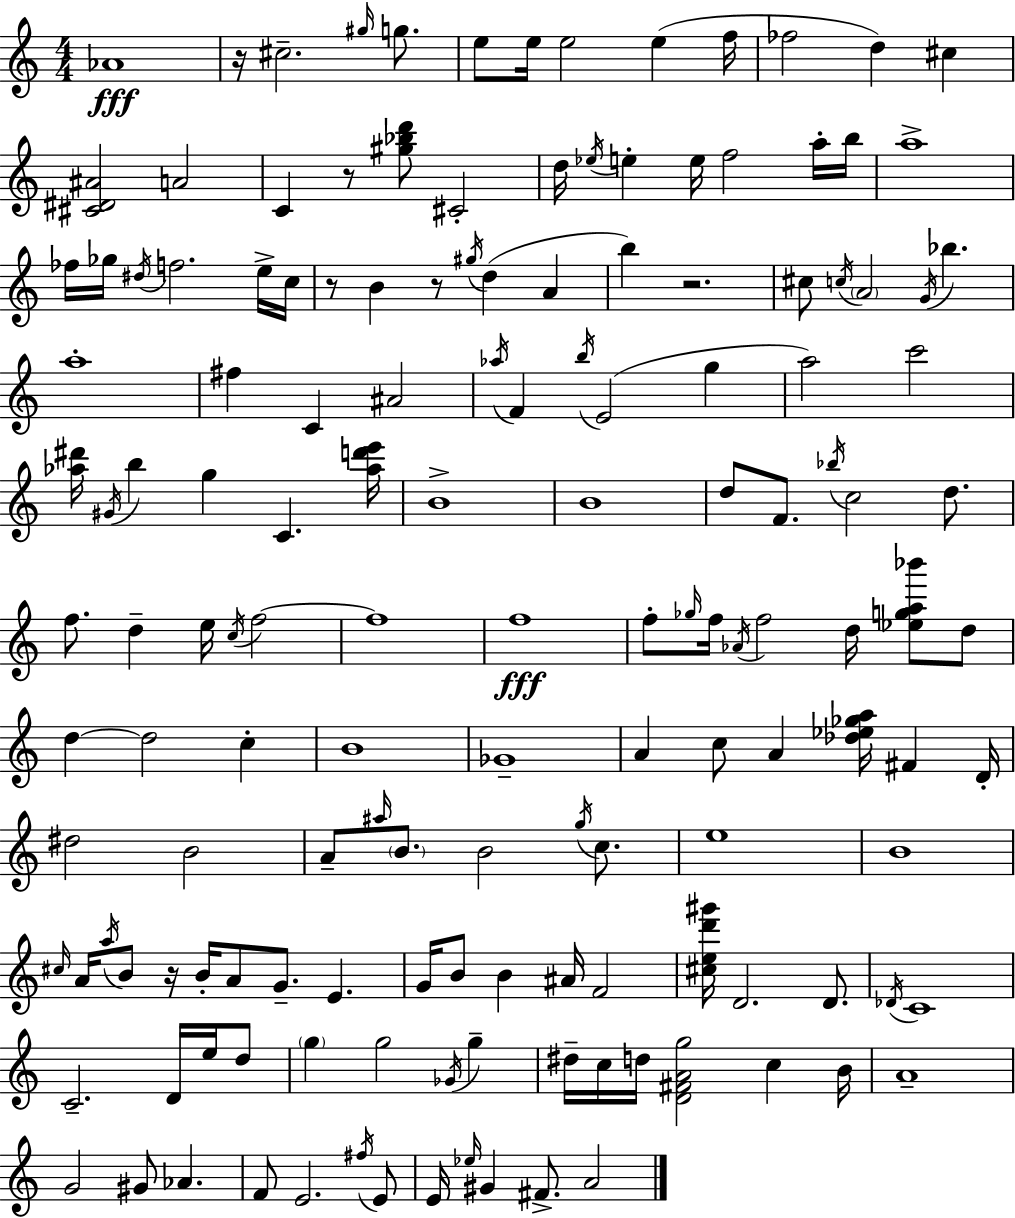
Ab4/w R/s C#5/h. {G#5/s} G5/e. E5/e E5/s E5/h E5/q F5/s Fb5/h D5/q C#5/q [C#4,D#4,A#4]/h A4/h C4/q R/e [G#5,Bb5,D6]/e C#4/h D5/s {Eb5/s} E5/q E5/s F5/h A5/s B5/s A5/w Fb5/s Gb5/s {D#5/s} F5/h. E5/s C5/s R/e B4/q R/e {G#5/s} D5/q A4/q B5/q R/h. C#5/e {C5/s} A4/h {G4/s} Bb5/q. A5/w F#5/q C4/q A#4/h {Ab5/s} F4/q {B5/s} E4/h G5/q A5/h C6/h [Ab5,D#6]/s {G#4/s} B5/q G5/q C4/q. [Ab5,D6,E6]/s B4/w B4/w D5/e F4/e. {Bb5/s} C5/h D5/e. F5/e. D5/q E5/s {C5/s} F5/h F5/w F5/w F5/e {Gb5/s} F5/s {Ab4/s} F5/h D5/s [Eb5,G5,A5,Bb6]/e D5/e D5/q D5/h C5/q B4/w Gb4/w A4/q C5/e A4/q [Db5,Eb5,Gb5,A5]/s F#4/q D4/s D#5/h B4/h A4/e {A#5/s} B4/e. B4/h {G5/s} C5/e. E5/w B4/w {C#5/s} A4/s {A5/s} B4/e R/s B4/s A4/e G4/e. E4/q. G4/s B4/e B4/q A#4/s F4/h [C#5,E5,D6,G#6]/s D4/h. D4/e. {Db4/s} C4/w C4/h. D4/s E5/s D5/e G5/q G5/h {Gb4/s} G5/q D#5/s C5/s D5/s [D4,F#4,A4,G5]/h C5/q B4/s A4/w G4/h G#4/e Ab4/q. F4/e E4/h. {F#5/s} E4/e E4/s {Eb5/s} G#4/q F#4/e. A4/h